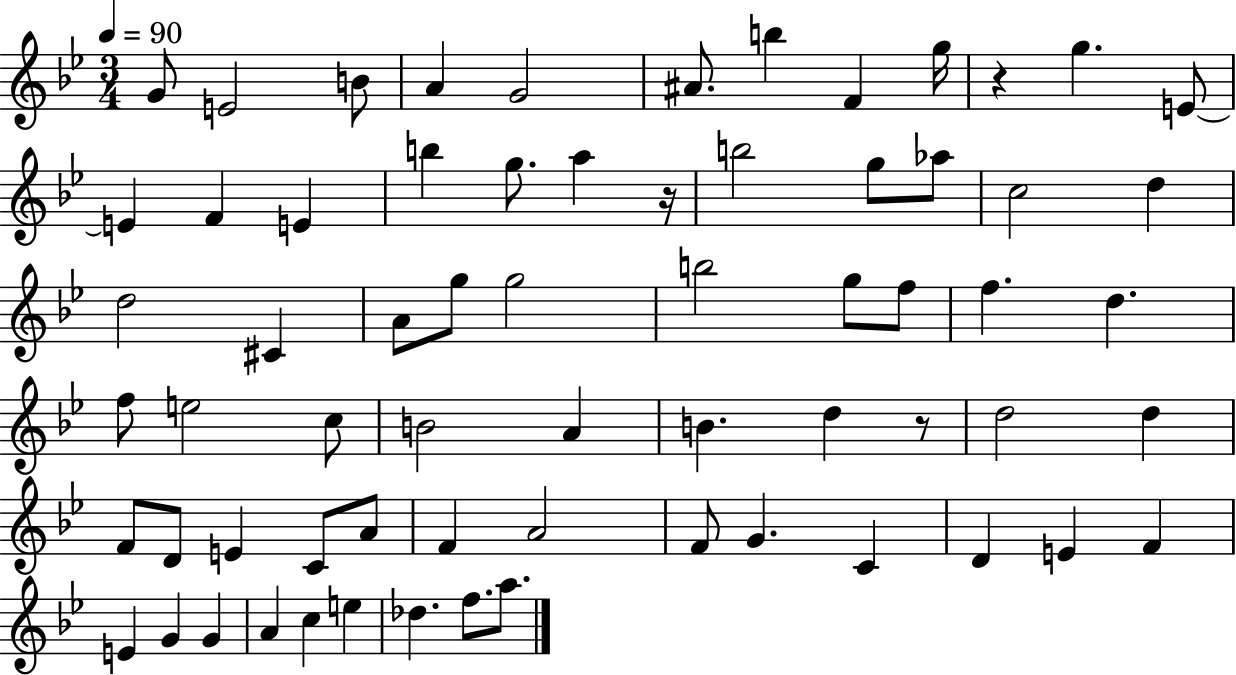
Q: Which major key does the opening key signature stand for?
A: Bb major